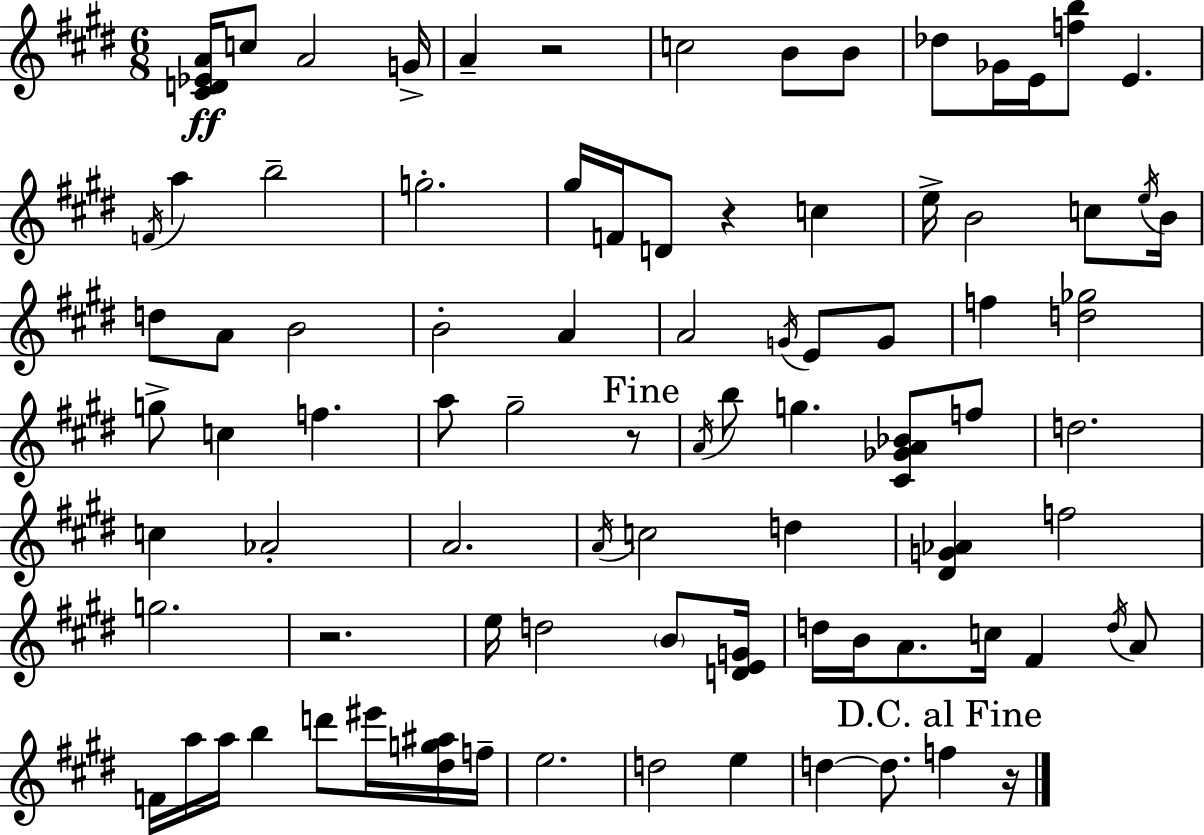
{
  \clef treble
  \numericTimeSignature
  \time 6/8
  \key e \major
  <cis' d' ees' a'>16\ff c''8 a'2 g'16-> | a'4-- r2 | c''2 b'8 b'8 | des''8 ges'16 e'16 <f'' b''>8 e'4. | \break \acciaccatura { f'16 } a''4 b''2-- | g''2.-. | gis''16 f'16 d'8 r4 c''4 | e''16-> b'2 c''8 \acciaccatura { e''16 } b'16 | \break d''8 a'8 b'2 | b'2-. a'4 | a'2 \acciaccatura { g'16 } e'8 g'8 | f''4 <d'' ges''>2 | \break g''8-> c''4 f''4. | a''8 gis''2-- r8 | \once \override Score.RehearsalMark.break-visibility = #begin-of-line-invisible \once \override Score.RehearsalMark.self-alignment-X = #RIGHT \mark "Fine" \acciaccatura { a'16 } b''8 g''4. <cis' ges' a' bes'>8 f''8 | d''2. | \break c''4 aes'2-. | a'2. | \acciaccatura { a'16 } c''2 d''4 | <dis' g' aes'>4 f''2 | \break g''2. | r2. | e''16 d''2 \parenthesize b'8 <d' e' g'>16 | d''16 b'16 a'8. c''16 fis'4 \acciaccatura { d''16 } a'8 | \break f'16 a''16 a''16 b''4 d'''8 eis'''16 <dis'' g'' ais''>16 f''16-- | e''2. | d''2 e''4 | d''4~ d''8. f''4 r16 | \break \once \override Score.RehearsalMark.break-visibility = #begin-of-line-invisible \once \override Score.RehearsalMark.self-alignment-X = #RIGHT \mark "D.C. al Fine" \bar "|."
}